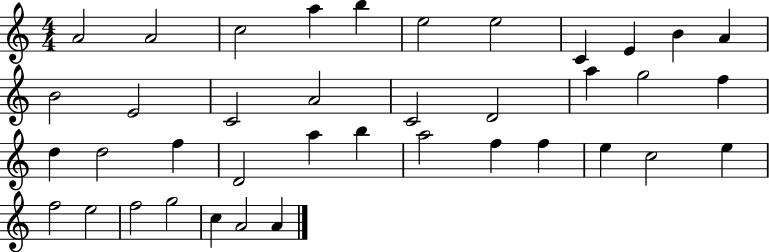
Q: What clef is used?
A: treble